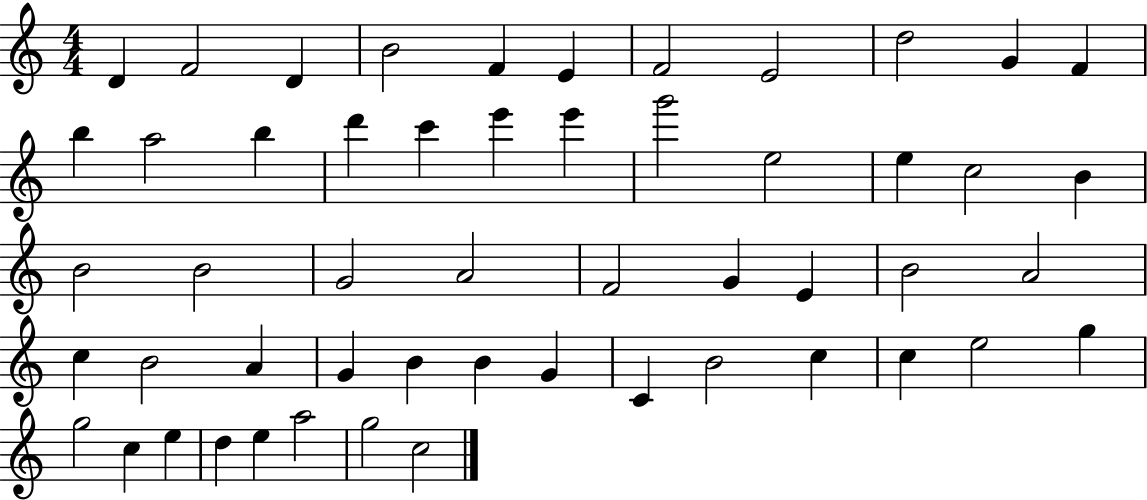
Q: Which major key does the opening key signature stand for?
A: C major